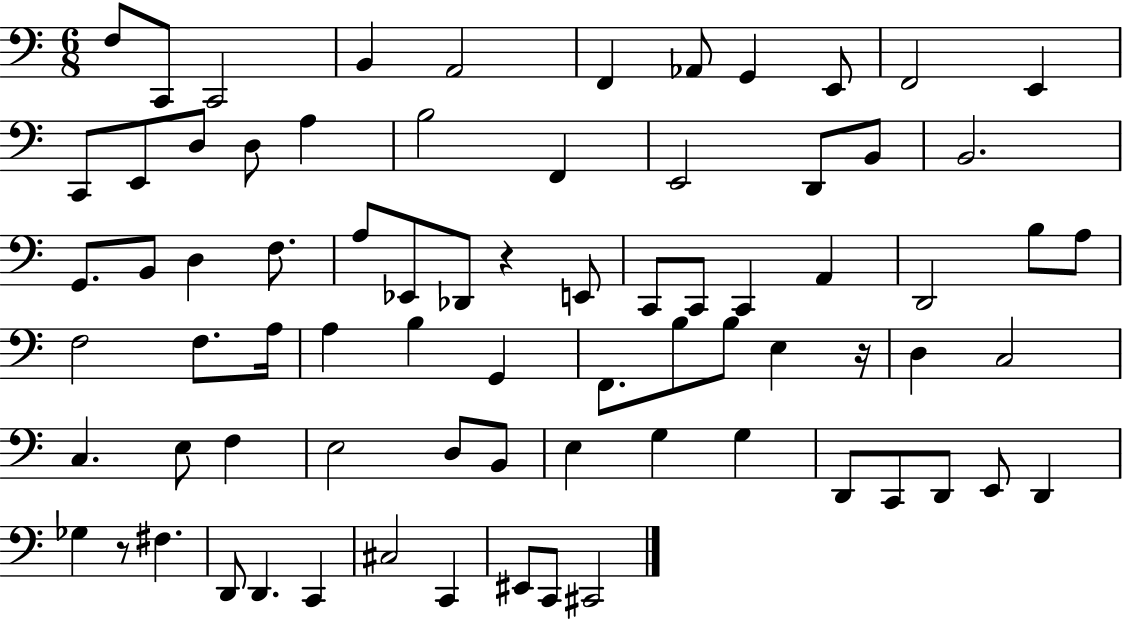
{
  \clef bass
  \numericTimeSignature
  \time 6/8
  \key c \major
  f8 c,8 c,2 | b,4 a,2 | f,4 aes,8 g,4 e,8 | f,2 e,4 | \break c,8 e,8 d8 d8 a4 | b2 f,4 | e,2 d,8 b,8 | b,2. | \break g,8. b,8 d4 f8. | a8 ees,8 des,8 r4 e,8 | c,8 c,8 c,4 a,4 | d,2 b8 a8 | \break f2 f8. a16 | a4 b4 g,4 | f,8. b8 b8 e4 r16 | d4 c2 | \break c4. e8 f4 | e2 d8 b,8 | e4 g4 g4 | d,8 c,8 d,8 e,8 d,4 | \break ges4 r8 fis4. | d,8 d,4. c,4 | cis2 c,4 | eis,8 c,8 cis,2 | \break \bar "|."
}